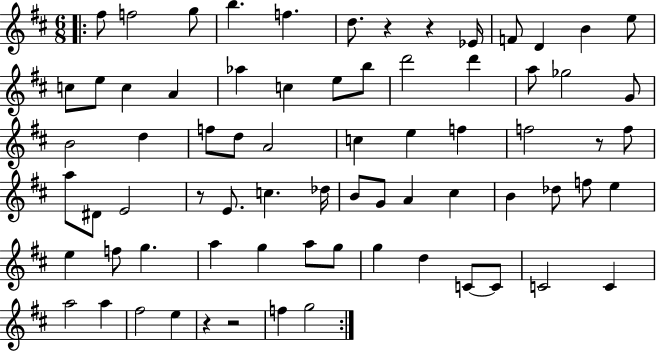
F#5/e F5/h G5/e B5/q. F5/q. D5/e. R/q R/q Eb4/s F4/e D4/q B4/q E5/e C5/e E5/e C5/q A4/q Ab5/q C5/q E5/e B5/e D6/h D6/q A5/e Gb5/h G4/e B4/h D5/q F5/e D5/e A4/h C5/q E5/q F5/q F5/h R/e F5/e A5/e D#4/e E4/h R/e E4/e. C5/q. Db5/s B4/e G4/e A4/q C#5/q B4/q Db5/e F5/e E5/q E5/q F5/e G5/q. A5/q G5/q A5/e G5/e G5/q D5/q C4/e C4/e C4/h C4/q A5/h A5/q F#5/h E5/q R/q R/h F5/q G5/h